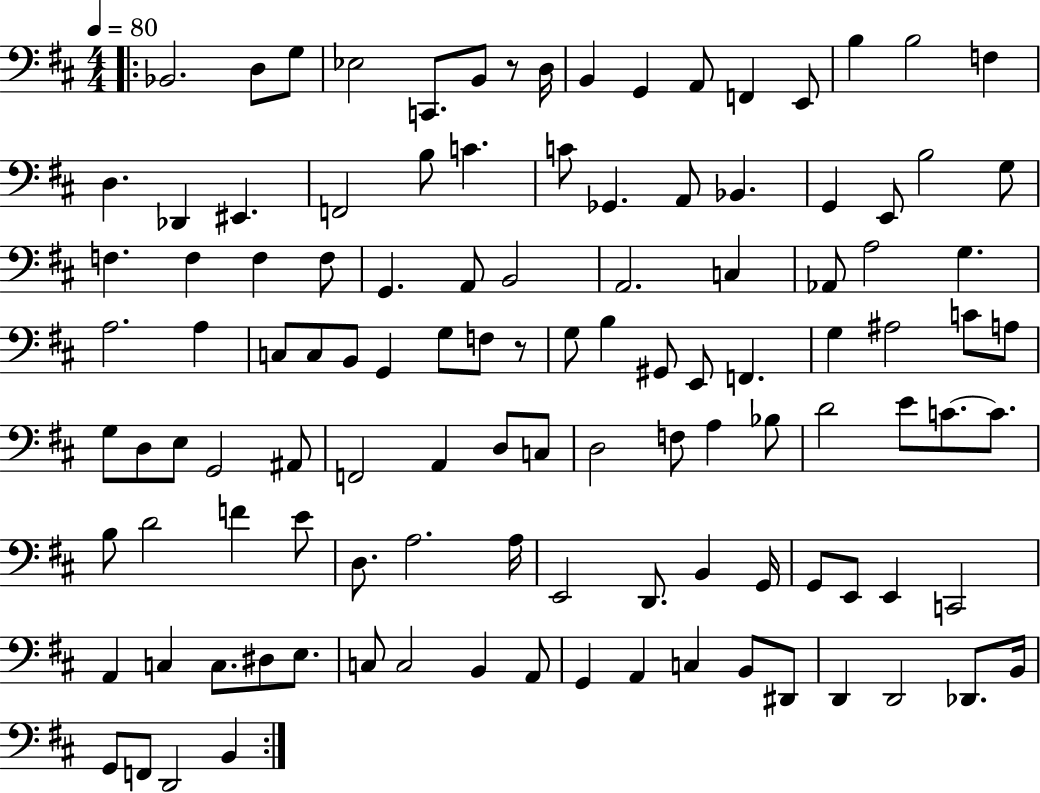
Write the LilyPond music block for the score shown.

{
  \clef bass
  \numericTimeSignature
  \time 4/4
  \key d \major
  \tempo 4 = 80
  \repeat volta 2 { \bar ".|:" bes,2. d8 g8 | ees2 c,8. b,8 r8 d16 | b,4 g,4 a,8 f,4 e,8 | b4 b2 f4 | \break d4. des,4 eis,4. | f,2 b8 c'4. | c'8 ges,4. a,8 bes,4. | g,4 e,8 b2 g8 | \break f4. f4 f4 f8 | g,4. a,8 b,2 | a,2. c4 | aes,8 a2 g4. | \break a2. a4 | c8 c8 b,8 g,4 g8 f8 r8 | g8 b4 gis,8 e,8 f,4. | g4 ais2 c'8 a8 | \break g8 d8 e8 g,2 ais,8 | f,2 a,4 d8 c8 | d2 f8 a4 bes8 | d'2 e'8 c'8.~ c'8. | \break b8 d'2 f'4 e'8 | d8. a2. a16 | e,2 d,8. b,4 g,16 | g,8 e,8 e,4 c,2 | \break a,4 c4 c8. dis8 e8. | c8 c2 b,4 a,8 | g,4 a,4 c4 b,8 dis,8 | d,4 d,2 des,8. b,16 | \break g,8 f,8 d,2 b,4 | }
}